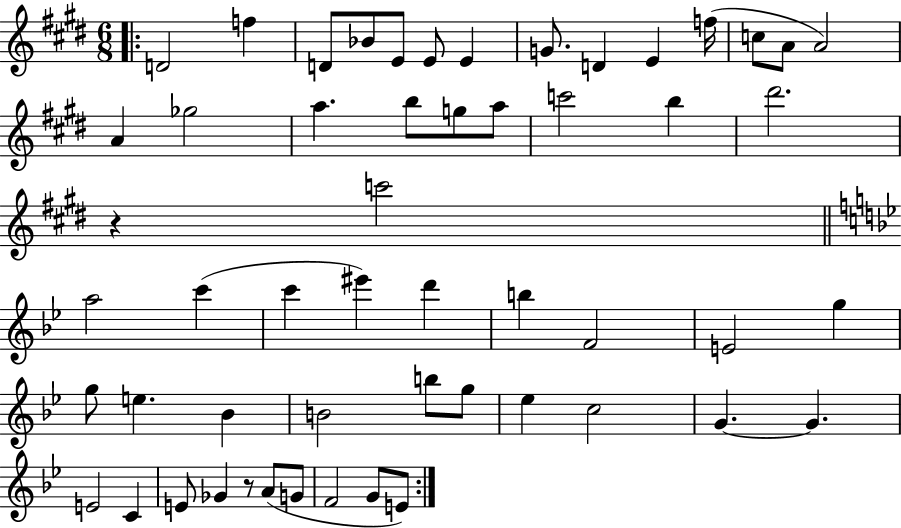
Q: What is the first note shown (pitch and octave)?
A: D4